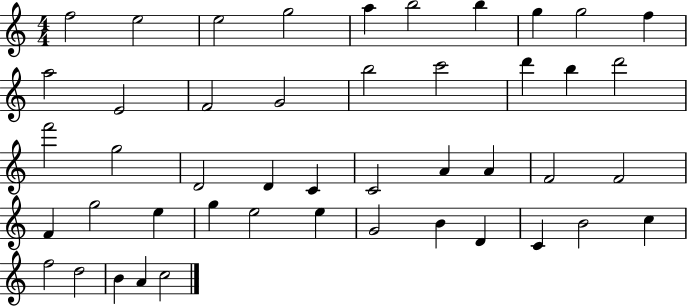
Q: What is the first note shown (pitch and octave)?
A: F5